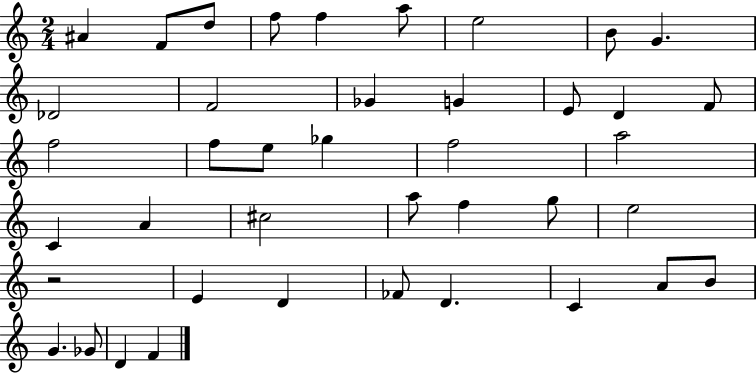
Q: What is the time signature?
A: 2/4